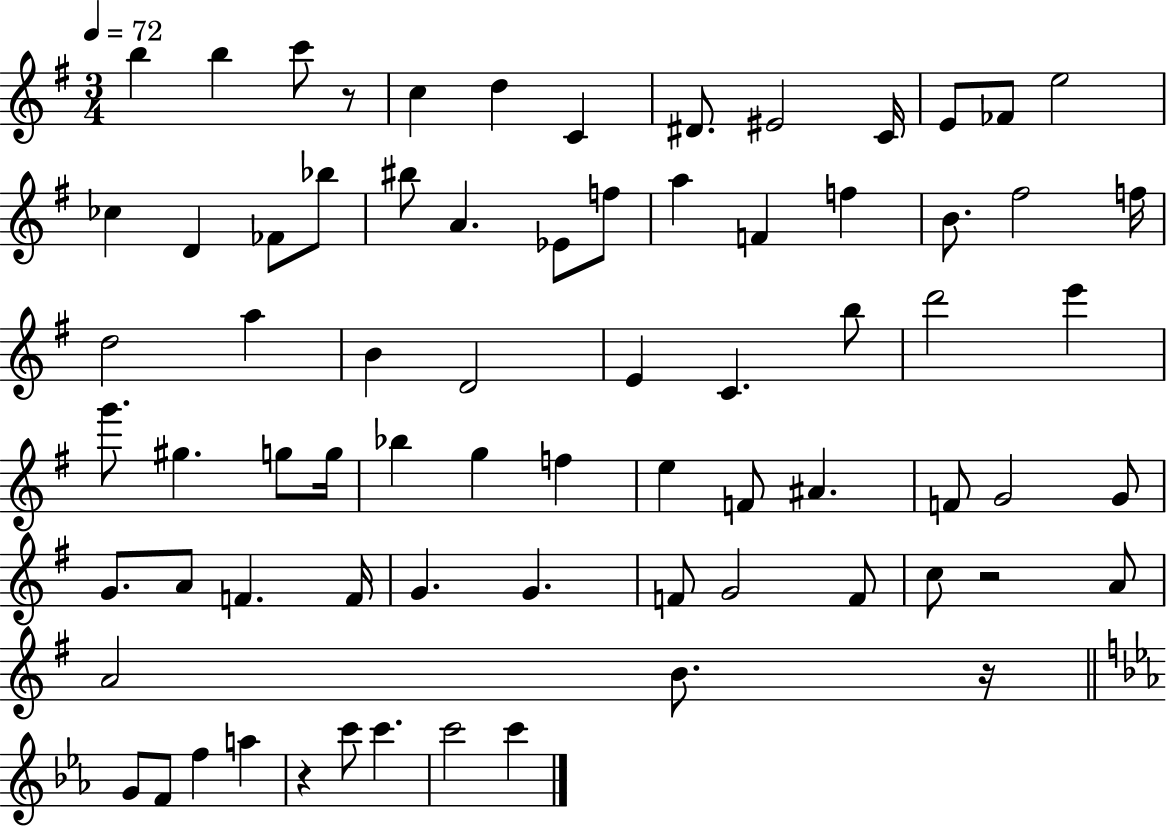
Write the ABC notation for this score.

X:1
T:
M:3/4
L:1/8
Q:1/4=72
K:G
b2 b2 c' z | c2 d2 C2 | ^D3/2 ^E4 C/2 | E _F e4 |
_c2 D2 _F _b | ^b A3 _E =f | a2 =F2 =f2 | B3/2 f4 =f/2 |
d4 a2 | B2 D4 | E2 C3 b | d'4 e'2 |
g'3/2 ^g3 =g =g/2 | _b2 g2 =f2 | e2 =F ^A3 | =F G4 G |
G3/2 A =F3 =F/2 | G3 G3 | =F G4 =F | c z4 A |
A4 B3/2 z/2 ||
K:Eb
G F f2 =a2 | z2 c' c'3 | c'4 c'2 |]